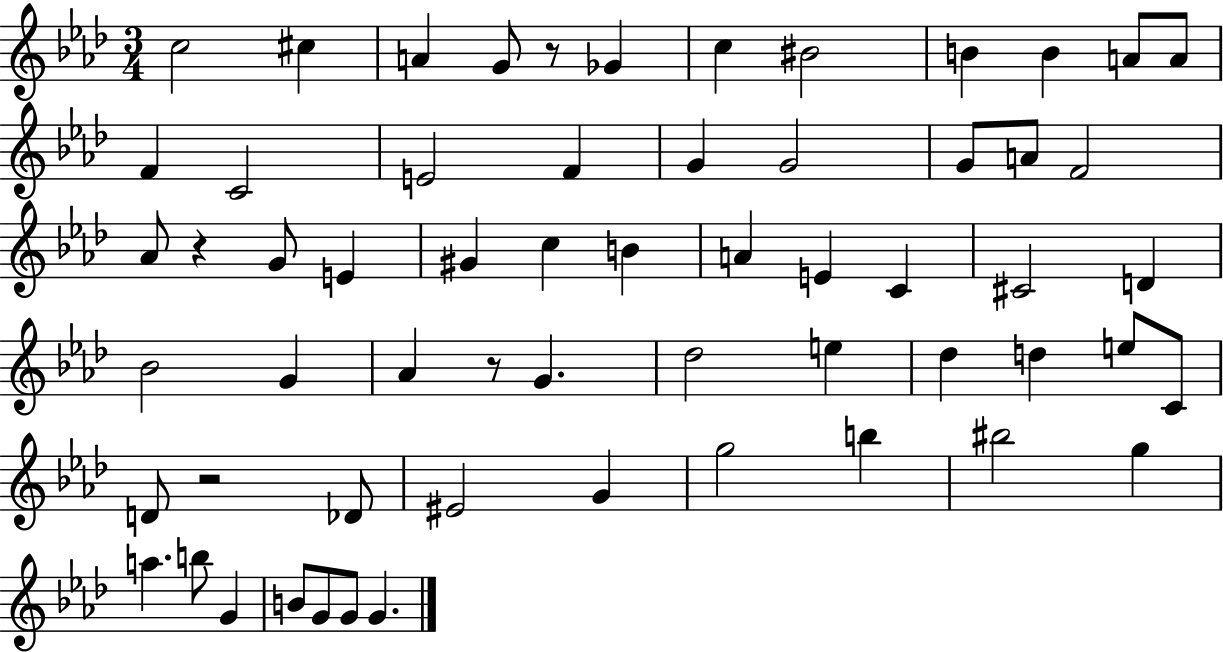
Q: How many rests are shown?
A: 4